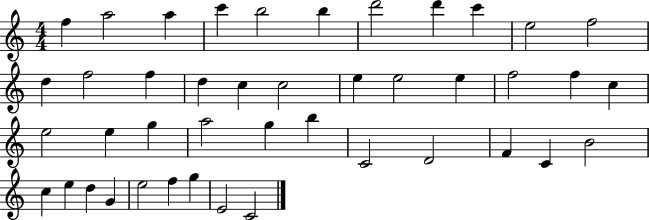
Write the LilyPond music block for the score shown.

{
  \clef treble
  \numericTimeSignature
  \time 4/4
  \key c \major
  f''4 a''2 a''4 | c'''4 b''2 b''4 | d'''2 d'''4 c'''4 | e''2 f''2 | \break d''4 f''2 f''4 | d''4 c''4 c''2 | e''4 e''2 e''4 | f''2 f''4 c''4 | \break e''2 e''4 g''4 | a''2 g''4 b''4 | c'2 d'2 | f'4 c'4 b'2 | \break c''4 e''4 d''4 g'4 | e''2 f''4 g''4 | e'2 c'2 | \bar "|."
}